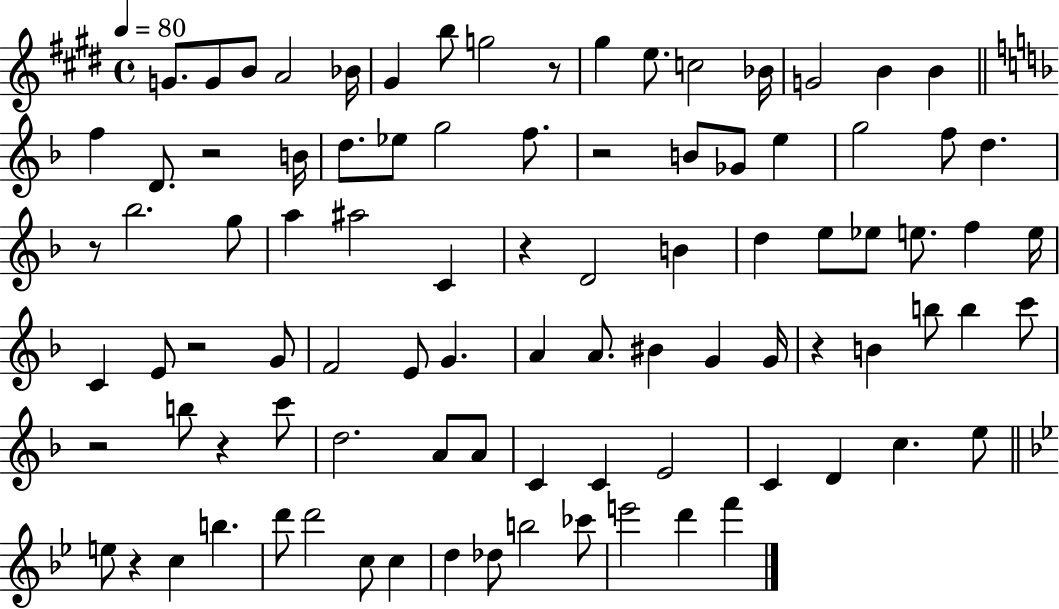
X:1
T:
M:C
L:1/8
Q:1/4=80
K:E
=G3/2 =G B A4 _B/2 | G2 b =g4 z | g2 e3/2 =c4 _B/2 | =G4 B2 B2 ||
K:F
f2 D3/2 z4 =B/2 | d3/2 _e g4 f3/2 | z4 =B _G e2 | g4 f d3 |
z b6 g | a2 ^a4 C2 | z2 D4 =B2 | d2 e _e =e3/2 f2 =e/2 |
C2 E z4 G | F4 E G3 | A2 A3/2 ^B2 G2 G/2 | z2 =B2 =b =b2 c' |
z4 =b z2 c' | d6 A A | C2 C2 E4 | C2 D2 c3 e ||
K:Bb
=e z2 c2 =b3 | d' d'4 c c2 | d2 _d =b4 _c' | =e'4 d'2 f'2 |]